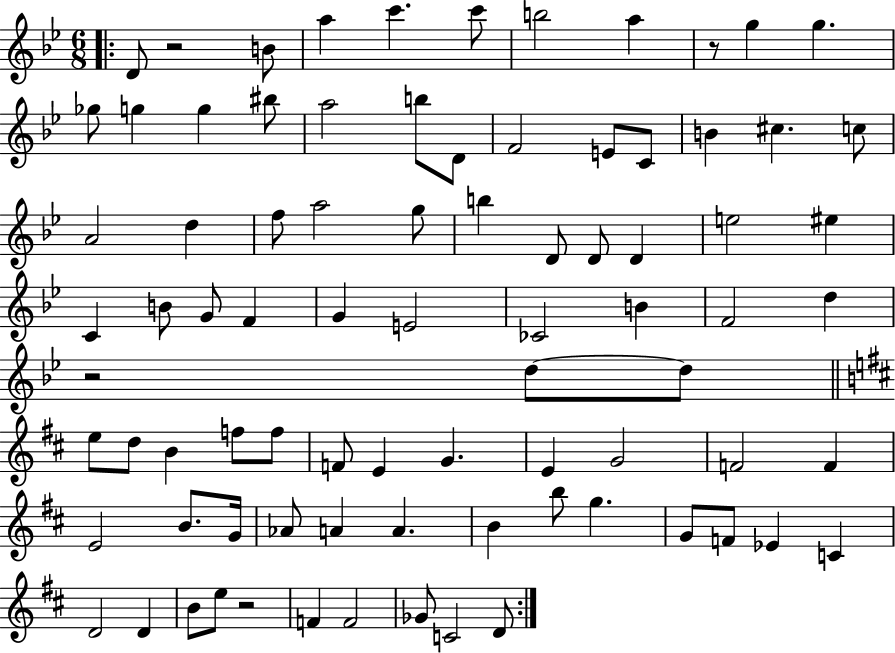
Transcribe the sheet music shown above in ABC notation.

X:1
T:
M:6/8
L:1/8
K:Bb
|: D z4 =B | a2 c'3 c' | =b4 a2 | z g2 g3 |
_g =g2 =g2 ^b | a4 =b D | F4 =E C | =B2 ^c3 =c |
A4 d2 | f a4 g | =b2 D D D2 | =e4 ^e2 |
C2 =B G F2 | G2 =E4 | _C4 =B2 | F4 d2 |
z4 d- d ||
K:D
e d B2 =f =f | =F E2 G3 | E2 G4 | =F4 =F2 |
E4 B3/2 G/2 | _A =A2 =A3 | B2 b g3 | G =F _E2 =C2 |
D4 D2 | B e z4 | =F2 =F4 | _G =C4 D :|